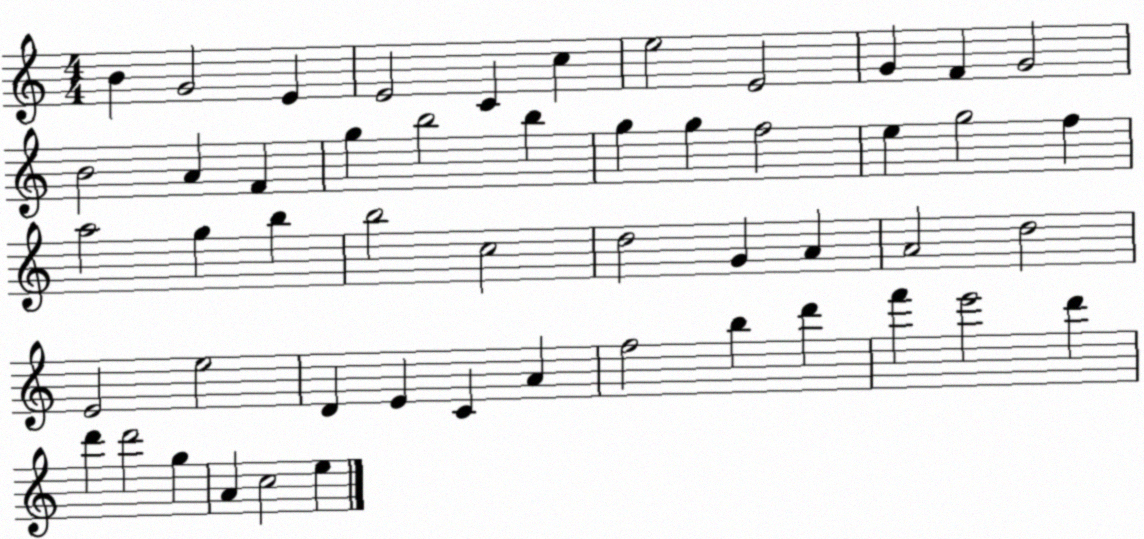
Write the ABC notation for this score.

X:1
T:
M:4/4
L:1/8
K:C
B2 G4 E2 | E4 C2 c2 | e4 E4 | G2 F2 G4 |
B4 A2 F2 | g2 b4 b2 | g2 g2 f4 | e2 g4 f2 |
a4 g2 b2 | b4 c4 | d4 G2 A2 | A4 d4 |
E4 e4 | D2 E2 C2 A2 | f4 b2 d'2 | f'2 e'4 d'2 |
d'2 d'4 g2 | A2 c4 e2 |]